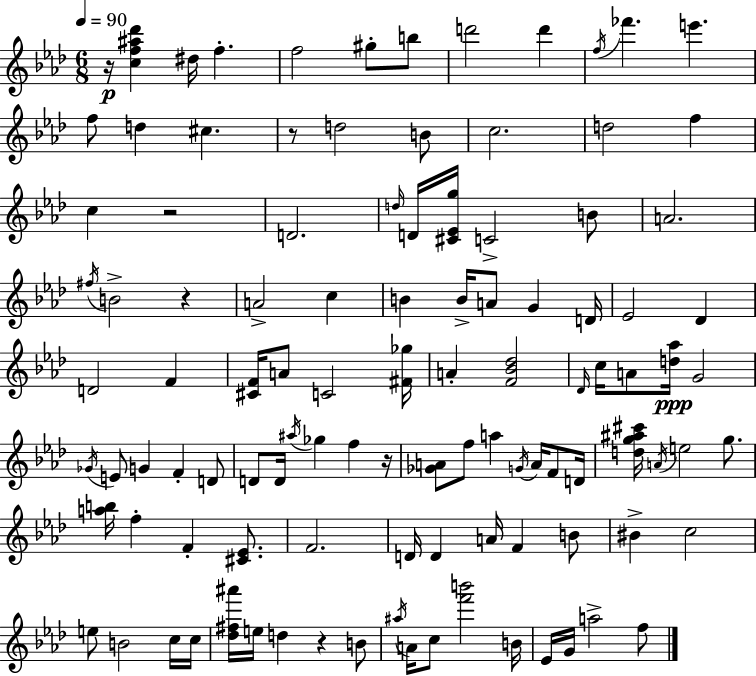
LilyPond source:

{
  \clef treble
  \numericTimeSignature
  \time 6/8
  \key aes \major
  \tempo 4 = 90
  r16\p <c'' f'' ais'' des'''>4 dis''16 f''4.-. | f''2 gis''8-. b''8 | d'''2 d'''4 | \acciaccatura { f''16 } fes'''4. e'''4. | \break f''8 d''4 cis''4. | r8 d''2 b'8 | c''2. | d''2 f''4 | \break c''4 r2 | d'2. | \grace { d''16 } d'16 <cis' ees' g''>16 c'2-> b'8 | a'2. | \break \acciaccatura { fis''16 } b'2-> r4 | a'2-> c''4 | b'4 b'16-> a'8 g'4 d'16 | ees'2 des'4 | \break d'2 f'4 | <cis' f'>16 a'8 c'2 <fis' ges''>16 | a'4-. <f' bes' des''>2 | \grace { des'16 } c''16 a'8 <d'' aes''>16\ppp g'2 | \break \acciaccatura { ges'16 } e'8 g'4 f'4-. d'8 | d'8 d'16 \acciaccatura { ais''16 } ges''4 f''4 r16 | <ges' a'>8 f''8 a''4 \acciaccatura { g'16 } a'16 f'8 d'16 | <d'' g'' ais'' cis'''>16 \acciaccatura { a'16 } e''2 g''8. | \break <a'' b''>16 f''4-. f'4-. <cis' ees'>8. | f'2. | d'16 d'4 a'16 f'4 b'8 | bis'4-> c''2 | \break e''8 b'2 c''16 c''16 | <des'' fis'' ais'''>16 e''16 d''4 r4 b'8 | \acciaccatura { ais''16 } a'16 c''8 <f''' b'''>2 b'16 | ees'16 g'16 a''2-> f''8 | \break \bar "|."
}